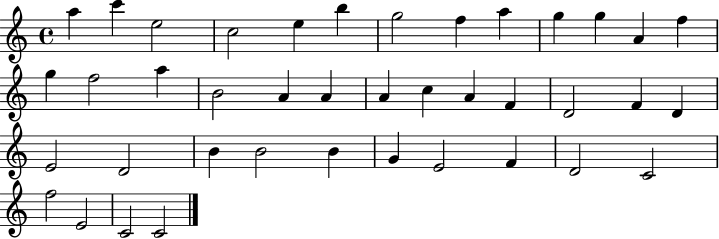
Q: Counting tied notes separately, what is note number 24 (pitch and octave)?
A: D4